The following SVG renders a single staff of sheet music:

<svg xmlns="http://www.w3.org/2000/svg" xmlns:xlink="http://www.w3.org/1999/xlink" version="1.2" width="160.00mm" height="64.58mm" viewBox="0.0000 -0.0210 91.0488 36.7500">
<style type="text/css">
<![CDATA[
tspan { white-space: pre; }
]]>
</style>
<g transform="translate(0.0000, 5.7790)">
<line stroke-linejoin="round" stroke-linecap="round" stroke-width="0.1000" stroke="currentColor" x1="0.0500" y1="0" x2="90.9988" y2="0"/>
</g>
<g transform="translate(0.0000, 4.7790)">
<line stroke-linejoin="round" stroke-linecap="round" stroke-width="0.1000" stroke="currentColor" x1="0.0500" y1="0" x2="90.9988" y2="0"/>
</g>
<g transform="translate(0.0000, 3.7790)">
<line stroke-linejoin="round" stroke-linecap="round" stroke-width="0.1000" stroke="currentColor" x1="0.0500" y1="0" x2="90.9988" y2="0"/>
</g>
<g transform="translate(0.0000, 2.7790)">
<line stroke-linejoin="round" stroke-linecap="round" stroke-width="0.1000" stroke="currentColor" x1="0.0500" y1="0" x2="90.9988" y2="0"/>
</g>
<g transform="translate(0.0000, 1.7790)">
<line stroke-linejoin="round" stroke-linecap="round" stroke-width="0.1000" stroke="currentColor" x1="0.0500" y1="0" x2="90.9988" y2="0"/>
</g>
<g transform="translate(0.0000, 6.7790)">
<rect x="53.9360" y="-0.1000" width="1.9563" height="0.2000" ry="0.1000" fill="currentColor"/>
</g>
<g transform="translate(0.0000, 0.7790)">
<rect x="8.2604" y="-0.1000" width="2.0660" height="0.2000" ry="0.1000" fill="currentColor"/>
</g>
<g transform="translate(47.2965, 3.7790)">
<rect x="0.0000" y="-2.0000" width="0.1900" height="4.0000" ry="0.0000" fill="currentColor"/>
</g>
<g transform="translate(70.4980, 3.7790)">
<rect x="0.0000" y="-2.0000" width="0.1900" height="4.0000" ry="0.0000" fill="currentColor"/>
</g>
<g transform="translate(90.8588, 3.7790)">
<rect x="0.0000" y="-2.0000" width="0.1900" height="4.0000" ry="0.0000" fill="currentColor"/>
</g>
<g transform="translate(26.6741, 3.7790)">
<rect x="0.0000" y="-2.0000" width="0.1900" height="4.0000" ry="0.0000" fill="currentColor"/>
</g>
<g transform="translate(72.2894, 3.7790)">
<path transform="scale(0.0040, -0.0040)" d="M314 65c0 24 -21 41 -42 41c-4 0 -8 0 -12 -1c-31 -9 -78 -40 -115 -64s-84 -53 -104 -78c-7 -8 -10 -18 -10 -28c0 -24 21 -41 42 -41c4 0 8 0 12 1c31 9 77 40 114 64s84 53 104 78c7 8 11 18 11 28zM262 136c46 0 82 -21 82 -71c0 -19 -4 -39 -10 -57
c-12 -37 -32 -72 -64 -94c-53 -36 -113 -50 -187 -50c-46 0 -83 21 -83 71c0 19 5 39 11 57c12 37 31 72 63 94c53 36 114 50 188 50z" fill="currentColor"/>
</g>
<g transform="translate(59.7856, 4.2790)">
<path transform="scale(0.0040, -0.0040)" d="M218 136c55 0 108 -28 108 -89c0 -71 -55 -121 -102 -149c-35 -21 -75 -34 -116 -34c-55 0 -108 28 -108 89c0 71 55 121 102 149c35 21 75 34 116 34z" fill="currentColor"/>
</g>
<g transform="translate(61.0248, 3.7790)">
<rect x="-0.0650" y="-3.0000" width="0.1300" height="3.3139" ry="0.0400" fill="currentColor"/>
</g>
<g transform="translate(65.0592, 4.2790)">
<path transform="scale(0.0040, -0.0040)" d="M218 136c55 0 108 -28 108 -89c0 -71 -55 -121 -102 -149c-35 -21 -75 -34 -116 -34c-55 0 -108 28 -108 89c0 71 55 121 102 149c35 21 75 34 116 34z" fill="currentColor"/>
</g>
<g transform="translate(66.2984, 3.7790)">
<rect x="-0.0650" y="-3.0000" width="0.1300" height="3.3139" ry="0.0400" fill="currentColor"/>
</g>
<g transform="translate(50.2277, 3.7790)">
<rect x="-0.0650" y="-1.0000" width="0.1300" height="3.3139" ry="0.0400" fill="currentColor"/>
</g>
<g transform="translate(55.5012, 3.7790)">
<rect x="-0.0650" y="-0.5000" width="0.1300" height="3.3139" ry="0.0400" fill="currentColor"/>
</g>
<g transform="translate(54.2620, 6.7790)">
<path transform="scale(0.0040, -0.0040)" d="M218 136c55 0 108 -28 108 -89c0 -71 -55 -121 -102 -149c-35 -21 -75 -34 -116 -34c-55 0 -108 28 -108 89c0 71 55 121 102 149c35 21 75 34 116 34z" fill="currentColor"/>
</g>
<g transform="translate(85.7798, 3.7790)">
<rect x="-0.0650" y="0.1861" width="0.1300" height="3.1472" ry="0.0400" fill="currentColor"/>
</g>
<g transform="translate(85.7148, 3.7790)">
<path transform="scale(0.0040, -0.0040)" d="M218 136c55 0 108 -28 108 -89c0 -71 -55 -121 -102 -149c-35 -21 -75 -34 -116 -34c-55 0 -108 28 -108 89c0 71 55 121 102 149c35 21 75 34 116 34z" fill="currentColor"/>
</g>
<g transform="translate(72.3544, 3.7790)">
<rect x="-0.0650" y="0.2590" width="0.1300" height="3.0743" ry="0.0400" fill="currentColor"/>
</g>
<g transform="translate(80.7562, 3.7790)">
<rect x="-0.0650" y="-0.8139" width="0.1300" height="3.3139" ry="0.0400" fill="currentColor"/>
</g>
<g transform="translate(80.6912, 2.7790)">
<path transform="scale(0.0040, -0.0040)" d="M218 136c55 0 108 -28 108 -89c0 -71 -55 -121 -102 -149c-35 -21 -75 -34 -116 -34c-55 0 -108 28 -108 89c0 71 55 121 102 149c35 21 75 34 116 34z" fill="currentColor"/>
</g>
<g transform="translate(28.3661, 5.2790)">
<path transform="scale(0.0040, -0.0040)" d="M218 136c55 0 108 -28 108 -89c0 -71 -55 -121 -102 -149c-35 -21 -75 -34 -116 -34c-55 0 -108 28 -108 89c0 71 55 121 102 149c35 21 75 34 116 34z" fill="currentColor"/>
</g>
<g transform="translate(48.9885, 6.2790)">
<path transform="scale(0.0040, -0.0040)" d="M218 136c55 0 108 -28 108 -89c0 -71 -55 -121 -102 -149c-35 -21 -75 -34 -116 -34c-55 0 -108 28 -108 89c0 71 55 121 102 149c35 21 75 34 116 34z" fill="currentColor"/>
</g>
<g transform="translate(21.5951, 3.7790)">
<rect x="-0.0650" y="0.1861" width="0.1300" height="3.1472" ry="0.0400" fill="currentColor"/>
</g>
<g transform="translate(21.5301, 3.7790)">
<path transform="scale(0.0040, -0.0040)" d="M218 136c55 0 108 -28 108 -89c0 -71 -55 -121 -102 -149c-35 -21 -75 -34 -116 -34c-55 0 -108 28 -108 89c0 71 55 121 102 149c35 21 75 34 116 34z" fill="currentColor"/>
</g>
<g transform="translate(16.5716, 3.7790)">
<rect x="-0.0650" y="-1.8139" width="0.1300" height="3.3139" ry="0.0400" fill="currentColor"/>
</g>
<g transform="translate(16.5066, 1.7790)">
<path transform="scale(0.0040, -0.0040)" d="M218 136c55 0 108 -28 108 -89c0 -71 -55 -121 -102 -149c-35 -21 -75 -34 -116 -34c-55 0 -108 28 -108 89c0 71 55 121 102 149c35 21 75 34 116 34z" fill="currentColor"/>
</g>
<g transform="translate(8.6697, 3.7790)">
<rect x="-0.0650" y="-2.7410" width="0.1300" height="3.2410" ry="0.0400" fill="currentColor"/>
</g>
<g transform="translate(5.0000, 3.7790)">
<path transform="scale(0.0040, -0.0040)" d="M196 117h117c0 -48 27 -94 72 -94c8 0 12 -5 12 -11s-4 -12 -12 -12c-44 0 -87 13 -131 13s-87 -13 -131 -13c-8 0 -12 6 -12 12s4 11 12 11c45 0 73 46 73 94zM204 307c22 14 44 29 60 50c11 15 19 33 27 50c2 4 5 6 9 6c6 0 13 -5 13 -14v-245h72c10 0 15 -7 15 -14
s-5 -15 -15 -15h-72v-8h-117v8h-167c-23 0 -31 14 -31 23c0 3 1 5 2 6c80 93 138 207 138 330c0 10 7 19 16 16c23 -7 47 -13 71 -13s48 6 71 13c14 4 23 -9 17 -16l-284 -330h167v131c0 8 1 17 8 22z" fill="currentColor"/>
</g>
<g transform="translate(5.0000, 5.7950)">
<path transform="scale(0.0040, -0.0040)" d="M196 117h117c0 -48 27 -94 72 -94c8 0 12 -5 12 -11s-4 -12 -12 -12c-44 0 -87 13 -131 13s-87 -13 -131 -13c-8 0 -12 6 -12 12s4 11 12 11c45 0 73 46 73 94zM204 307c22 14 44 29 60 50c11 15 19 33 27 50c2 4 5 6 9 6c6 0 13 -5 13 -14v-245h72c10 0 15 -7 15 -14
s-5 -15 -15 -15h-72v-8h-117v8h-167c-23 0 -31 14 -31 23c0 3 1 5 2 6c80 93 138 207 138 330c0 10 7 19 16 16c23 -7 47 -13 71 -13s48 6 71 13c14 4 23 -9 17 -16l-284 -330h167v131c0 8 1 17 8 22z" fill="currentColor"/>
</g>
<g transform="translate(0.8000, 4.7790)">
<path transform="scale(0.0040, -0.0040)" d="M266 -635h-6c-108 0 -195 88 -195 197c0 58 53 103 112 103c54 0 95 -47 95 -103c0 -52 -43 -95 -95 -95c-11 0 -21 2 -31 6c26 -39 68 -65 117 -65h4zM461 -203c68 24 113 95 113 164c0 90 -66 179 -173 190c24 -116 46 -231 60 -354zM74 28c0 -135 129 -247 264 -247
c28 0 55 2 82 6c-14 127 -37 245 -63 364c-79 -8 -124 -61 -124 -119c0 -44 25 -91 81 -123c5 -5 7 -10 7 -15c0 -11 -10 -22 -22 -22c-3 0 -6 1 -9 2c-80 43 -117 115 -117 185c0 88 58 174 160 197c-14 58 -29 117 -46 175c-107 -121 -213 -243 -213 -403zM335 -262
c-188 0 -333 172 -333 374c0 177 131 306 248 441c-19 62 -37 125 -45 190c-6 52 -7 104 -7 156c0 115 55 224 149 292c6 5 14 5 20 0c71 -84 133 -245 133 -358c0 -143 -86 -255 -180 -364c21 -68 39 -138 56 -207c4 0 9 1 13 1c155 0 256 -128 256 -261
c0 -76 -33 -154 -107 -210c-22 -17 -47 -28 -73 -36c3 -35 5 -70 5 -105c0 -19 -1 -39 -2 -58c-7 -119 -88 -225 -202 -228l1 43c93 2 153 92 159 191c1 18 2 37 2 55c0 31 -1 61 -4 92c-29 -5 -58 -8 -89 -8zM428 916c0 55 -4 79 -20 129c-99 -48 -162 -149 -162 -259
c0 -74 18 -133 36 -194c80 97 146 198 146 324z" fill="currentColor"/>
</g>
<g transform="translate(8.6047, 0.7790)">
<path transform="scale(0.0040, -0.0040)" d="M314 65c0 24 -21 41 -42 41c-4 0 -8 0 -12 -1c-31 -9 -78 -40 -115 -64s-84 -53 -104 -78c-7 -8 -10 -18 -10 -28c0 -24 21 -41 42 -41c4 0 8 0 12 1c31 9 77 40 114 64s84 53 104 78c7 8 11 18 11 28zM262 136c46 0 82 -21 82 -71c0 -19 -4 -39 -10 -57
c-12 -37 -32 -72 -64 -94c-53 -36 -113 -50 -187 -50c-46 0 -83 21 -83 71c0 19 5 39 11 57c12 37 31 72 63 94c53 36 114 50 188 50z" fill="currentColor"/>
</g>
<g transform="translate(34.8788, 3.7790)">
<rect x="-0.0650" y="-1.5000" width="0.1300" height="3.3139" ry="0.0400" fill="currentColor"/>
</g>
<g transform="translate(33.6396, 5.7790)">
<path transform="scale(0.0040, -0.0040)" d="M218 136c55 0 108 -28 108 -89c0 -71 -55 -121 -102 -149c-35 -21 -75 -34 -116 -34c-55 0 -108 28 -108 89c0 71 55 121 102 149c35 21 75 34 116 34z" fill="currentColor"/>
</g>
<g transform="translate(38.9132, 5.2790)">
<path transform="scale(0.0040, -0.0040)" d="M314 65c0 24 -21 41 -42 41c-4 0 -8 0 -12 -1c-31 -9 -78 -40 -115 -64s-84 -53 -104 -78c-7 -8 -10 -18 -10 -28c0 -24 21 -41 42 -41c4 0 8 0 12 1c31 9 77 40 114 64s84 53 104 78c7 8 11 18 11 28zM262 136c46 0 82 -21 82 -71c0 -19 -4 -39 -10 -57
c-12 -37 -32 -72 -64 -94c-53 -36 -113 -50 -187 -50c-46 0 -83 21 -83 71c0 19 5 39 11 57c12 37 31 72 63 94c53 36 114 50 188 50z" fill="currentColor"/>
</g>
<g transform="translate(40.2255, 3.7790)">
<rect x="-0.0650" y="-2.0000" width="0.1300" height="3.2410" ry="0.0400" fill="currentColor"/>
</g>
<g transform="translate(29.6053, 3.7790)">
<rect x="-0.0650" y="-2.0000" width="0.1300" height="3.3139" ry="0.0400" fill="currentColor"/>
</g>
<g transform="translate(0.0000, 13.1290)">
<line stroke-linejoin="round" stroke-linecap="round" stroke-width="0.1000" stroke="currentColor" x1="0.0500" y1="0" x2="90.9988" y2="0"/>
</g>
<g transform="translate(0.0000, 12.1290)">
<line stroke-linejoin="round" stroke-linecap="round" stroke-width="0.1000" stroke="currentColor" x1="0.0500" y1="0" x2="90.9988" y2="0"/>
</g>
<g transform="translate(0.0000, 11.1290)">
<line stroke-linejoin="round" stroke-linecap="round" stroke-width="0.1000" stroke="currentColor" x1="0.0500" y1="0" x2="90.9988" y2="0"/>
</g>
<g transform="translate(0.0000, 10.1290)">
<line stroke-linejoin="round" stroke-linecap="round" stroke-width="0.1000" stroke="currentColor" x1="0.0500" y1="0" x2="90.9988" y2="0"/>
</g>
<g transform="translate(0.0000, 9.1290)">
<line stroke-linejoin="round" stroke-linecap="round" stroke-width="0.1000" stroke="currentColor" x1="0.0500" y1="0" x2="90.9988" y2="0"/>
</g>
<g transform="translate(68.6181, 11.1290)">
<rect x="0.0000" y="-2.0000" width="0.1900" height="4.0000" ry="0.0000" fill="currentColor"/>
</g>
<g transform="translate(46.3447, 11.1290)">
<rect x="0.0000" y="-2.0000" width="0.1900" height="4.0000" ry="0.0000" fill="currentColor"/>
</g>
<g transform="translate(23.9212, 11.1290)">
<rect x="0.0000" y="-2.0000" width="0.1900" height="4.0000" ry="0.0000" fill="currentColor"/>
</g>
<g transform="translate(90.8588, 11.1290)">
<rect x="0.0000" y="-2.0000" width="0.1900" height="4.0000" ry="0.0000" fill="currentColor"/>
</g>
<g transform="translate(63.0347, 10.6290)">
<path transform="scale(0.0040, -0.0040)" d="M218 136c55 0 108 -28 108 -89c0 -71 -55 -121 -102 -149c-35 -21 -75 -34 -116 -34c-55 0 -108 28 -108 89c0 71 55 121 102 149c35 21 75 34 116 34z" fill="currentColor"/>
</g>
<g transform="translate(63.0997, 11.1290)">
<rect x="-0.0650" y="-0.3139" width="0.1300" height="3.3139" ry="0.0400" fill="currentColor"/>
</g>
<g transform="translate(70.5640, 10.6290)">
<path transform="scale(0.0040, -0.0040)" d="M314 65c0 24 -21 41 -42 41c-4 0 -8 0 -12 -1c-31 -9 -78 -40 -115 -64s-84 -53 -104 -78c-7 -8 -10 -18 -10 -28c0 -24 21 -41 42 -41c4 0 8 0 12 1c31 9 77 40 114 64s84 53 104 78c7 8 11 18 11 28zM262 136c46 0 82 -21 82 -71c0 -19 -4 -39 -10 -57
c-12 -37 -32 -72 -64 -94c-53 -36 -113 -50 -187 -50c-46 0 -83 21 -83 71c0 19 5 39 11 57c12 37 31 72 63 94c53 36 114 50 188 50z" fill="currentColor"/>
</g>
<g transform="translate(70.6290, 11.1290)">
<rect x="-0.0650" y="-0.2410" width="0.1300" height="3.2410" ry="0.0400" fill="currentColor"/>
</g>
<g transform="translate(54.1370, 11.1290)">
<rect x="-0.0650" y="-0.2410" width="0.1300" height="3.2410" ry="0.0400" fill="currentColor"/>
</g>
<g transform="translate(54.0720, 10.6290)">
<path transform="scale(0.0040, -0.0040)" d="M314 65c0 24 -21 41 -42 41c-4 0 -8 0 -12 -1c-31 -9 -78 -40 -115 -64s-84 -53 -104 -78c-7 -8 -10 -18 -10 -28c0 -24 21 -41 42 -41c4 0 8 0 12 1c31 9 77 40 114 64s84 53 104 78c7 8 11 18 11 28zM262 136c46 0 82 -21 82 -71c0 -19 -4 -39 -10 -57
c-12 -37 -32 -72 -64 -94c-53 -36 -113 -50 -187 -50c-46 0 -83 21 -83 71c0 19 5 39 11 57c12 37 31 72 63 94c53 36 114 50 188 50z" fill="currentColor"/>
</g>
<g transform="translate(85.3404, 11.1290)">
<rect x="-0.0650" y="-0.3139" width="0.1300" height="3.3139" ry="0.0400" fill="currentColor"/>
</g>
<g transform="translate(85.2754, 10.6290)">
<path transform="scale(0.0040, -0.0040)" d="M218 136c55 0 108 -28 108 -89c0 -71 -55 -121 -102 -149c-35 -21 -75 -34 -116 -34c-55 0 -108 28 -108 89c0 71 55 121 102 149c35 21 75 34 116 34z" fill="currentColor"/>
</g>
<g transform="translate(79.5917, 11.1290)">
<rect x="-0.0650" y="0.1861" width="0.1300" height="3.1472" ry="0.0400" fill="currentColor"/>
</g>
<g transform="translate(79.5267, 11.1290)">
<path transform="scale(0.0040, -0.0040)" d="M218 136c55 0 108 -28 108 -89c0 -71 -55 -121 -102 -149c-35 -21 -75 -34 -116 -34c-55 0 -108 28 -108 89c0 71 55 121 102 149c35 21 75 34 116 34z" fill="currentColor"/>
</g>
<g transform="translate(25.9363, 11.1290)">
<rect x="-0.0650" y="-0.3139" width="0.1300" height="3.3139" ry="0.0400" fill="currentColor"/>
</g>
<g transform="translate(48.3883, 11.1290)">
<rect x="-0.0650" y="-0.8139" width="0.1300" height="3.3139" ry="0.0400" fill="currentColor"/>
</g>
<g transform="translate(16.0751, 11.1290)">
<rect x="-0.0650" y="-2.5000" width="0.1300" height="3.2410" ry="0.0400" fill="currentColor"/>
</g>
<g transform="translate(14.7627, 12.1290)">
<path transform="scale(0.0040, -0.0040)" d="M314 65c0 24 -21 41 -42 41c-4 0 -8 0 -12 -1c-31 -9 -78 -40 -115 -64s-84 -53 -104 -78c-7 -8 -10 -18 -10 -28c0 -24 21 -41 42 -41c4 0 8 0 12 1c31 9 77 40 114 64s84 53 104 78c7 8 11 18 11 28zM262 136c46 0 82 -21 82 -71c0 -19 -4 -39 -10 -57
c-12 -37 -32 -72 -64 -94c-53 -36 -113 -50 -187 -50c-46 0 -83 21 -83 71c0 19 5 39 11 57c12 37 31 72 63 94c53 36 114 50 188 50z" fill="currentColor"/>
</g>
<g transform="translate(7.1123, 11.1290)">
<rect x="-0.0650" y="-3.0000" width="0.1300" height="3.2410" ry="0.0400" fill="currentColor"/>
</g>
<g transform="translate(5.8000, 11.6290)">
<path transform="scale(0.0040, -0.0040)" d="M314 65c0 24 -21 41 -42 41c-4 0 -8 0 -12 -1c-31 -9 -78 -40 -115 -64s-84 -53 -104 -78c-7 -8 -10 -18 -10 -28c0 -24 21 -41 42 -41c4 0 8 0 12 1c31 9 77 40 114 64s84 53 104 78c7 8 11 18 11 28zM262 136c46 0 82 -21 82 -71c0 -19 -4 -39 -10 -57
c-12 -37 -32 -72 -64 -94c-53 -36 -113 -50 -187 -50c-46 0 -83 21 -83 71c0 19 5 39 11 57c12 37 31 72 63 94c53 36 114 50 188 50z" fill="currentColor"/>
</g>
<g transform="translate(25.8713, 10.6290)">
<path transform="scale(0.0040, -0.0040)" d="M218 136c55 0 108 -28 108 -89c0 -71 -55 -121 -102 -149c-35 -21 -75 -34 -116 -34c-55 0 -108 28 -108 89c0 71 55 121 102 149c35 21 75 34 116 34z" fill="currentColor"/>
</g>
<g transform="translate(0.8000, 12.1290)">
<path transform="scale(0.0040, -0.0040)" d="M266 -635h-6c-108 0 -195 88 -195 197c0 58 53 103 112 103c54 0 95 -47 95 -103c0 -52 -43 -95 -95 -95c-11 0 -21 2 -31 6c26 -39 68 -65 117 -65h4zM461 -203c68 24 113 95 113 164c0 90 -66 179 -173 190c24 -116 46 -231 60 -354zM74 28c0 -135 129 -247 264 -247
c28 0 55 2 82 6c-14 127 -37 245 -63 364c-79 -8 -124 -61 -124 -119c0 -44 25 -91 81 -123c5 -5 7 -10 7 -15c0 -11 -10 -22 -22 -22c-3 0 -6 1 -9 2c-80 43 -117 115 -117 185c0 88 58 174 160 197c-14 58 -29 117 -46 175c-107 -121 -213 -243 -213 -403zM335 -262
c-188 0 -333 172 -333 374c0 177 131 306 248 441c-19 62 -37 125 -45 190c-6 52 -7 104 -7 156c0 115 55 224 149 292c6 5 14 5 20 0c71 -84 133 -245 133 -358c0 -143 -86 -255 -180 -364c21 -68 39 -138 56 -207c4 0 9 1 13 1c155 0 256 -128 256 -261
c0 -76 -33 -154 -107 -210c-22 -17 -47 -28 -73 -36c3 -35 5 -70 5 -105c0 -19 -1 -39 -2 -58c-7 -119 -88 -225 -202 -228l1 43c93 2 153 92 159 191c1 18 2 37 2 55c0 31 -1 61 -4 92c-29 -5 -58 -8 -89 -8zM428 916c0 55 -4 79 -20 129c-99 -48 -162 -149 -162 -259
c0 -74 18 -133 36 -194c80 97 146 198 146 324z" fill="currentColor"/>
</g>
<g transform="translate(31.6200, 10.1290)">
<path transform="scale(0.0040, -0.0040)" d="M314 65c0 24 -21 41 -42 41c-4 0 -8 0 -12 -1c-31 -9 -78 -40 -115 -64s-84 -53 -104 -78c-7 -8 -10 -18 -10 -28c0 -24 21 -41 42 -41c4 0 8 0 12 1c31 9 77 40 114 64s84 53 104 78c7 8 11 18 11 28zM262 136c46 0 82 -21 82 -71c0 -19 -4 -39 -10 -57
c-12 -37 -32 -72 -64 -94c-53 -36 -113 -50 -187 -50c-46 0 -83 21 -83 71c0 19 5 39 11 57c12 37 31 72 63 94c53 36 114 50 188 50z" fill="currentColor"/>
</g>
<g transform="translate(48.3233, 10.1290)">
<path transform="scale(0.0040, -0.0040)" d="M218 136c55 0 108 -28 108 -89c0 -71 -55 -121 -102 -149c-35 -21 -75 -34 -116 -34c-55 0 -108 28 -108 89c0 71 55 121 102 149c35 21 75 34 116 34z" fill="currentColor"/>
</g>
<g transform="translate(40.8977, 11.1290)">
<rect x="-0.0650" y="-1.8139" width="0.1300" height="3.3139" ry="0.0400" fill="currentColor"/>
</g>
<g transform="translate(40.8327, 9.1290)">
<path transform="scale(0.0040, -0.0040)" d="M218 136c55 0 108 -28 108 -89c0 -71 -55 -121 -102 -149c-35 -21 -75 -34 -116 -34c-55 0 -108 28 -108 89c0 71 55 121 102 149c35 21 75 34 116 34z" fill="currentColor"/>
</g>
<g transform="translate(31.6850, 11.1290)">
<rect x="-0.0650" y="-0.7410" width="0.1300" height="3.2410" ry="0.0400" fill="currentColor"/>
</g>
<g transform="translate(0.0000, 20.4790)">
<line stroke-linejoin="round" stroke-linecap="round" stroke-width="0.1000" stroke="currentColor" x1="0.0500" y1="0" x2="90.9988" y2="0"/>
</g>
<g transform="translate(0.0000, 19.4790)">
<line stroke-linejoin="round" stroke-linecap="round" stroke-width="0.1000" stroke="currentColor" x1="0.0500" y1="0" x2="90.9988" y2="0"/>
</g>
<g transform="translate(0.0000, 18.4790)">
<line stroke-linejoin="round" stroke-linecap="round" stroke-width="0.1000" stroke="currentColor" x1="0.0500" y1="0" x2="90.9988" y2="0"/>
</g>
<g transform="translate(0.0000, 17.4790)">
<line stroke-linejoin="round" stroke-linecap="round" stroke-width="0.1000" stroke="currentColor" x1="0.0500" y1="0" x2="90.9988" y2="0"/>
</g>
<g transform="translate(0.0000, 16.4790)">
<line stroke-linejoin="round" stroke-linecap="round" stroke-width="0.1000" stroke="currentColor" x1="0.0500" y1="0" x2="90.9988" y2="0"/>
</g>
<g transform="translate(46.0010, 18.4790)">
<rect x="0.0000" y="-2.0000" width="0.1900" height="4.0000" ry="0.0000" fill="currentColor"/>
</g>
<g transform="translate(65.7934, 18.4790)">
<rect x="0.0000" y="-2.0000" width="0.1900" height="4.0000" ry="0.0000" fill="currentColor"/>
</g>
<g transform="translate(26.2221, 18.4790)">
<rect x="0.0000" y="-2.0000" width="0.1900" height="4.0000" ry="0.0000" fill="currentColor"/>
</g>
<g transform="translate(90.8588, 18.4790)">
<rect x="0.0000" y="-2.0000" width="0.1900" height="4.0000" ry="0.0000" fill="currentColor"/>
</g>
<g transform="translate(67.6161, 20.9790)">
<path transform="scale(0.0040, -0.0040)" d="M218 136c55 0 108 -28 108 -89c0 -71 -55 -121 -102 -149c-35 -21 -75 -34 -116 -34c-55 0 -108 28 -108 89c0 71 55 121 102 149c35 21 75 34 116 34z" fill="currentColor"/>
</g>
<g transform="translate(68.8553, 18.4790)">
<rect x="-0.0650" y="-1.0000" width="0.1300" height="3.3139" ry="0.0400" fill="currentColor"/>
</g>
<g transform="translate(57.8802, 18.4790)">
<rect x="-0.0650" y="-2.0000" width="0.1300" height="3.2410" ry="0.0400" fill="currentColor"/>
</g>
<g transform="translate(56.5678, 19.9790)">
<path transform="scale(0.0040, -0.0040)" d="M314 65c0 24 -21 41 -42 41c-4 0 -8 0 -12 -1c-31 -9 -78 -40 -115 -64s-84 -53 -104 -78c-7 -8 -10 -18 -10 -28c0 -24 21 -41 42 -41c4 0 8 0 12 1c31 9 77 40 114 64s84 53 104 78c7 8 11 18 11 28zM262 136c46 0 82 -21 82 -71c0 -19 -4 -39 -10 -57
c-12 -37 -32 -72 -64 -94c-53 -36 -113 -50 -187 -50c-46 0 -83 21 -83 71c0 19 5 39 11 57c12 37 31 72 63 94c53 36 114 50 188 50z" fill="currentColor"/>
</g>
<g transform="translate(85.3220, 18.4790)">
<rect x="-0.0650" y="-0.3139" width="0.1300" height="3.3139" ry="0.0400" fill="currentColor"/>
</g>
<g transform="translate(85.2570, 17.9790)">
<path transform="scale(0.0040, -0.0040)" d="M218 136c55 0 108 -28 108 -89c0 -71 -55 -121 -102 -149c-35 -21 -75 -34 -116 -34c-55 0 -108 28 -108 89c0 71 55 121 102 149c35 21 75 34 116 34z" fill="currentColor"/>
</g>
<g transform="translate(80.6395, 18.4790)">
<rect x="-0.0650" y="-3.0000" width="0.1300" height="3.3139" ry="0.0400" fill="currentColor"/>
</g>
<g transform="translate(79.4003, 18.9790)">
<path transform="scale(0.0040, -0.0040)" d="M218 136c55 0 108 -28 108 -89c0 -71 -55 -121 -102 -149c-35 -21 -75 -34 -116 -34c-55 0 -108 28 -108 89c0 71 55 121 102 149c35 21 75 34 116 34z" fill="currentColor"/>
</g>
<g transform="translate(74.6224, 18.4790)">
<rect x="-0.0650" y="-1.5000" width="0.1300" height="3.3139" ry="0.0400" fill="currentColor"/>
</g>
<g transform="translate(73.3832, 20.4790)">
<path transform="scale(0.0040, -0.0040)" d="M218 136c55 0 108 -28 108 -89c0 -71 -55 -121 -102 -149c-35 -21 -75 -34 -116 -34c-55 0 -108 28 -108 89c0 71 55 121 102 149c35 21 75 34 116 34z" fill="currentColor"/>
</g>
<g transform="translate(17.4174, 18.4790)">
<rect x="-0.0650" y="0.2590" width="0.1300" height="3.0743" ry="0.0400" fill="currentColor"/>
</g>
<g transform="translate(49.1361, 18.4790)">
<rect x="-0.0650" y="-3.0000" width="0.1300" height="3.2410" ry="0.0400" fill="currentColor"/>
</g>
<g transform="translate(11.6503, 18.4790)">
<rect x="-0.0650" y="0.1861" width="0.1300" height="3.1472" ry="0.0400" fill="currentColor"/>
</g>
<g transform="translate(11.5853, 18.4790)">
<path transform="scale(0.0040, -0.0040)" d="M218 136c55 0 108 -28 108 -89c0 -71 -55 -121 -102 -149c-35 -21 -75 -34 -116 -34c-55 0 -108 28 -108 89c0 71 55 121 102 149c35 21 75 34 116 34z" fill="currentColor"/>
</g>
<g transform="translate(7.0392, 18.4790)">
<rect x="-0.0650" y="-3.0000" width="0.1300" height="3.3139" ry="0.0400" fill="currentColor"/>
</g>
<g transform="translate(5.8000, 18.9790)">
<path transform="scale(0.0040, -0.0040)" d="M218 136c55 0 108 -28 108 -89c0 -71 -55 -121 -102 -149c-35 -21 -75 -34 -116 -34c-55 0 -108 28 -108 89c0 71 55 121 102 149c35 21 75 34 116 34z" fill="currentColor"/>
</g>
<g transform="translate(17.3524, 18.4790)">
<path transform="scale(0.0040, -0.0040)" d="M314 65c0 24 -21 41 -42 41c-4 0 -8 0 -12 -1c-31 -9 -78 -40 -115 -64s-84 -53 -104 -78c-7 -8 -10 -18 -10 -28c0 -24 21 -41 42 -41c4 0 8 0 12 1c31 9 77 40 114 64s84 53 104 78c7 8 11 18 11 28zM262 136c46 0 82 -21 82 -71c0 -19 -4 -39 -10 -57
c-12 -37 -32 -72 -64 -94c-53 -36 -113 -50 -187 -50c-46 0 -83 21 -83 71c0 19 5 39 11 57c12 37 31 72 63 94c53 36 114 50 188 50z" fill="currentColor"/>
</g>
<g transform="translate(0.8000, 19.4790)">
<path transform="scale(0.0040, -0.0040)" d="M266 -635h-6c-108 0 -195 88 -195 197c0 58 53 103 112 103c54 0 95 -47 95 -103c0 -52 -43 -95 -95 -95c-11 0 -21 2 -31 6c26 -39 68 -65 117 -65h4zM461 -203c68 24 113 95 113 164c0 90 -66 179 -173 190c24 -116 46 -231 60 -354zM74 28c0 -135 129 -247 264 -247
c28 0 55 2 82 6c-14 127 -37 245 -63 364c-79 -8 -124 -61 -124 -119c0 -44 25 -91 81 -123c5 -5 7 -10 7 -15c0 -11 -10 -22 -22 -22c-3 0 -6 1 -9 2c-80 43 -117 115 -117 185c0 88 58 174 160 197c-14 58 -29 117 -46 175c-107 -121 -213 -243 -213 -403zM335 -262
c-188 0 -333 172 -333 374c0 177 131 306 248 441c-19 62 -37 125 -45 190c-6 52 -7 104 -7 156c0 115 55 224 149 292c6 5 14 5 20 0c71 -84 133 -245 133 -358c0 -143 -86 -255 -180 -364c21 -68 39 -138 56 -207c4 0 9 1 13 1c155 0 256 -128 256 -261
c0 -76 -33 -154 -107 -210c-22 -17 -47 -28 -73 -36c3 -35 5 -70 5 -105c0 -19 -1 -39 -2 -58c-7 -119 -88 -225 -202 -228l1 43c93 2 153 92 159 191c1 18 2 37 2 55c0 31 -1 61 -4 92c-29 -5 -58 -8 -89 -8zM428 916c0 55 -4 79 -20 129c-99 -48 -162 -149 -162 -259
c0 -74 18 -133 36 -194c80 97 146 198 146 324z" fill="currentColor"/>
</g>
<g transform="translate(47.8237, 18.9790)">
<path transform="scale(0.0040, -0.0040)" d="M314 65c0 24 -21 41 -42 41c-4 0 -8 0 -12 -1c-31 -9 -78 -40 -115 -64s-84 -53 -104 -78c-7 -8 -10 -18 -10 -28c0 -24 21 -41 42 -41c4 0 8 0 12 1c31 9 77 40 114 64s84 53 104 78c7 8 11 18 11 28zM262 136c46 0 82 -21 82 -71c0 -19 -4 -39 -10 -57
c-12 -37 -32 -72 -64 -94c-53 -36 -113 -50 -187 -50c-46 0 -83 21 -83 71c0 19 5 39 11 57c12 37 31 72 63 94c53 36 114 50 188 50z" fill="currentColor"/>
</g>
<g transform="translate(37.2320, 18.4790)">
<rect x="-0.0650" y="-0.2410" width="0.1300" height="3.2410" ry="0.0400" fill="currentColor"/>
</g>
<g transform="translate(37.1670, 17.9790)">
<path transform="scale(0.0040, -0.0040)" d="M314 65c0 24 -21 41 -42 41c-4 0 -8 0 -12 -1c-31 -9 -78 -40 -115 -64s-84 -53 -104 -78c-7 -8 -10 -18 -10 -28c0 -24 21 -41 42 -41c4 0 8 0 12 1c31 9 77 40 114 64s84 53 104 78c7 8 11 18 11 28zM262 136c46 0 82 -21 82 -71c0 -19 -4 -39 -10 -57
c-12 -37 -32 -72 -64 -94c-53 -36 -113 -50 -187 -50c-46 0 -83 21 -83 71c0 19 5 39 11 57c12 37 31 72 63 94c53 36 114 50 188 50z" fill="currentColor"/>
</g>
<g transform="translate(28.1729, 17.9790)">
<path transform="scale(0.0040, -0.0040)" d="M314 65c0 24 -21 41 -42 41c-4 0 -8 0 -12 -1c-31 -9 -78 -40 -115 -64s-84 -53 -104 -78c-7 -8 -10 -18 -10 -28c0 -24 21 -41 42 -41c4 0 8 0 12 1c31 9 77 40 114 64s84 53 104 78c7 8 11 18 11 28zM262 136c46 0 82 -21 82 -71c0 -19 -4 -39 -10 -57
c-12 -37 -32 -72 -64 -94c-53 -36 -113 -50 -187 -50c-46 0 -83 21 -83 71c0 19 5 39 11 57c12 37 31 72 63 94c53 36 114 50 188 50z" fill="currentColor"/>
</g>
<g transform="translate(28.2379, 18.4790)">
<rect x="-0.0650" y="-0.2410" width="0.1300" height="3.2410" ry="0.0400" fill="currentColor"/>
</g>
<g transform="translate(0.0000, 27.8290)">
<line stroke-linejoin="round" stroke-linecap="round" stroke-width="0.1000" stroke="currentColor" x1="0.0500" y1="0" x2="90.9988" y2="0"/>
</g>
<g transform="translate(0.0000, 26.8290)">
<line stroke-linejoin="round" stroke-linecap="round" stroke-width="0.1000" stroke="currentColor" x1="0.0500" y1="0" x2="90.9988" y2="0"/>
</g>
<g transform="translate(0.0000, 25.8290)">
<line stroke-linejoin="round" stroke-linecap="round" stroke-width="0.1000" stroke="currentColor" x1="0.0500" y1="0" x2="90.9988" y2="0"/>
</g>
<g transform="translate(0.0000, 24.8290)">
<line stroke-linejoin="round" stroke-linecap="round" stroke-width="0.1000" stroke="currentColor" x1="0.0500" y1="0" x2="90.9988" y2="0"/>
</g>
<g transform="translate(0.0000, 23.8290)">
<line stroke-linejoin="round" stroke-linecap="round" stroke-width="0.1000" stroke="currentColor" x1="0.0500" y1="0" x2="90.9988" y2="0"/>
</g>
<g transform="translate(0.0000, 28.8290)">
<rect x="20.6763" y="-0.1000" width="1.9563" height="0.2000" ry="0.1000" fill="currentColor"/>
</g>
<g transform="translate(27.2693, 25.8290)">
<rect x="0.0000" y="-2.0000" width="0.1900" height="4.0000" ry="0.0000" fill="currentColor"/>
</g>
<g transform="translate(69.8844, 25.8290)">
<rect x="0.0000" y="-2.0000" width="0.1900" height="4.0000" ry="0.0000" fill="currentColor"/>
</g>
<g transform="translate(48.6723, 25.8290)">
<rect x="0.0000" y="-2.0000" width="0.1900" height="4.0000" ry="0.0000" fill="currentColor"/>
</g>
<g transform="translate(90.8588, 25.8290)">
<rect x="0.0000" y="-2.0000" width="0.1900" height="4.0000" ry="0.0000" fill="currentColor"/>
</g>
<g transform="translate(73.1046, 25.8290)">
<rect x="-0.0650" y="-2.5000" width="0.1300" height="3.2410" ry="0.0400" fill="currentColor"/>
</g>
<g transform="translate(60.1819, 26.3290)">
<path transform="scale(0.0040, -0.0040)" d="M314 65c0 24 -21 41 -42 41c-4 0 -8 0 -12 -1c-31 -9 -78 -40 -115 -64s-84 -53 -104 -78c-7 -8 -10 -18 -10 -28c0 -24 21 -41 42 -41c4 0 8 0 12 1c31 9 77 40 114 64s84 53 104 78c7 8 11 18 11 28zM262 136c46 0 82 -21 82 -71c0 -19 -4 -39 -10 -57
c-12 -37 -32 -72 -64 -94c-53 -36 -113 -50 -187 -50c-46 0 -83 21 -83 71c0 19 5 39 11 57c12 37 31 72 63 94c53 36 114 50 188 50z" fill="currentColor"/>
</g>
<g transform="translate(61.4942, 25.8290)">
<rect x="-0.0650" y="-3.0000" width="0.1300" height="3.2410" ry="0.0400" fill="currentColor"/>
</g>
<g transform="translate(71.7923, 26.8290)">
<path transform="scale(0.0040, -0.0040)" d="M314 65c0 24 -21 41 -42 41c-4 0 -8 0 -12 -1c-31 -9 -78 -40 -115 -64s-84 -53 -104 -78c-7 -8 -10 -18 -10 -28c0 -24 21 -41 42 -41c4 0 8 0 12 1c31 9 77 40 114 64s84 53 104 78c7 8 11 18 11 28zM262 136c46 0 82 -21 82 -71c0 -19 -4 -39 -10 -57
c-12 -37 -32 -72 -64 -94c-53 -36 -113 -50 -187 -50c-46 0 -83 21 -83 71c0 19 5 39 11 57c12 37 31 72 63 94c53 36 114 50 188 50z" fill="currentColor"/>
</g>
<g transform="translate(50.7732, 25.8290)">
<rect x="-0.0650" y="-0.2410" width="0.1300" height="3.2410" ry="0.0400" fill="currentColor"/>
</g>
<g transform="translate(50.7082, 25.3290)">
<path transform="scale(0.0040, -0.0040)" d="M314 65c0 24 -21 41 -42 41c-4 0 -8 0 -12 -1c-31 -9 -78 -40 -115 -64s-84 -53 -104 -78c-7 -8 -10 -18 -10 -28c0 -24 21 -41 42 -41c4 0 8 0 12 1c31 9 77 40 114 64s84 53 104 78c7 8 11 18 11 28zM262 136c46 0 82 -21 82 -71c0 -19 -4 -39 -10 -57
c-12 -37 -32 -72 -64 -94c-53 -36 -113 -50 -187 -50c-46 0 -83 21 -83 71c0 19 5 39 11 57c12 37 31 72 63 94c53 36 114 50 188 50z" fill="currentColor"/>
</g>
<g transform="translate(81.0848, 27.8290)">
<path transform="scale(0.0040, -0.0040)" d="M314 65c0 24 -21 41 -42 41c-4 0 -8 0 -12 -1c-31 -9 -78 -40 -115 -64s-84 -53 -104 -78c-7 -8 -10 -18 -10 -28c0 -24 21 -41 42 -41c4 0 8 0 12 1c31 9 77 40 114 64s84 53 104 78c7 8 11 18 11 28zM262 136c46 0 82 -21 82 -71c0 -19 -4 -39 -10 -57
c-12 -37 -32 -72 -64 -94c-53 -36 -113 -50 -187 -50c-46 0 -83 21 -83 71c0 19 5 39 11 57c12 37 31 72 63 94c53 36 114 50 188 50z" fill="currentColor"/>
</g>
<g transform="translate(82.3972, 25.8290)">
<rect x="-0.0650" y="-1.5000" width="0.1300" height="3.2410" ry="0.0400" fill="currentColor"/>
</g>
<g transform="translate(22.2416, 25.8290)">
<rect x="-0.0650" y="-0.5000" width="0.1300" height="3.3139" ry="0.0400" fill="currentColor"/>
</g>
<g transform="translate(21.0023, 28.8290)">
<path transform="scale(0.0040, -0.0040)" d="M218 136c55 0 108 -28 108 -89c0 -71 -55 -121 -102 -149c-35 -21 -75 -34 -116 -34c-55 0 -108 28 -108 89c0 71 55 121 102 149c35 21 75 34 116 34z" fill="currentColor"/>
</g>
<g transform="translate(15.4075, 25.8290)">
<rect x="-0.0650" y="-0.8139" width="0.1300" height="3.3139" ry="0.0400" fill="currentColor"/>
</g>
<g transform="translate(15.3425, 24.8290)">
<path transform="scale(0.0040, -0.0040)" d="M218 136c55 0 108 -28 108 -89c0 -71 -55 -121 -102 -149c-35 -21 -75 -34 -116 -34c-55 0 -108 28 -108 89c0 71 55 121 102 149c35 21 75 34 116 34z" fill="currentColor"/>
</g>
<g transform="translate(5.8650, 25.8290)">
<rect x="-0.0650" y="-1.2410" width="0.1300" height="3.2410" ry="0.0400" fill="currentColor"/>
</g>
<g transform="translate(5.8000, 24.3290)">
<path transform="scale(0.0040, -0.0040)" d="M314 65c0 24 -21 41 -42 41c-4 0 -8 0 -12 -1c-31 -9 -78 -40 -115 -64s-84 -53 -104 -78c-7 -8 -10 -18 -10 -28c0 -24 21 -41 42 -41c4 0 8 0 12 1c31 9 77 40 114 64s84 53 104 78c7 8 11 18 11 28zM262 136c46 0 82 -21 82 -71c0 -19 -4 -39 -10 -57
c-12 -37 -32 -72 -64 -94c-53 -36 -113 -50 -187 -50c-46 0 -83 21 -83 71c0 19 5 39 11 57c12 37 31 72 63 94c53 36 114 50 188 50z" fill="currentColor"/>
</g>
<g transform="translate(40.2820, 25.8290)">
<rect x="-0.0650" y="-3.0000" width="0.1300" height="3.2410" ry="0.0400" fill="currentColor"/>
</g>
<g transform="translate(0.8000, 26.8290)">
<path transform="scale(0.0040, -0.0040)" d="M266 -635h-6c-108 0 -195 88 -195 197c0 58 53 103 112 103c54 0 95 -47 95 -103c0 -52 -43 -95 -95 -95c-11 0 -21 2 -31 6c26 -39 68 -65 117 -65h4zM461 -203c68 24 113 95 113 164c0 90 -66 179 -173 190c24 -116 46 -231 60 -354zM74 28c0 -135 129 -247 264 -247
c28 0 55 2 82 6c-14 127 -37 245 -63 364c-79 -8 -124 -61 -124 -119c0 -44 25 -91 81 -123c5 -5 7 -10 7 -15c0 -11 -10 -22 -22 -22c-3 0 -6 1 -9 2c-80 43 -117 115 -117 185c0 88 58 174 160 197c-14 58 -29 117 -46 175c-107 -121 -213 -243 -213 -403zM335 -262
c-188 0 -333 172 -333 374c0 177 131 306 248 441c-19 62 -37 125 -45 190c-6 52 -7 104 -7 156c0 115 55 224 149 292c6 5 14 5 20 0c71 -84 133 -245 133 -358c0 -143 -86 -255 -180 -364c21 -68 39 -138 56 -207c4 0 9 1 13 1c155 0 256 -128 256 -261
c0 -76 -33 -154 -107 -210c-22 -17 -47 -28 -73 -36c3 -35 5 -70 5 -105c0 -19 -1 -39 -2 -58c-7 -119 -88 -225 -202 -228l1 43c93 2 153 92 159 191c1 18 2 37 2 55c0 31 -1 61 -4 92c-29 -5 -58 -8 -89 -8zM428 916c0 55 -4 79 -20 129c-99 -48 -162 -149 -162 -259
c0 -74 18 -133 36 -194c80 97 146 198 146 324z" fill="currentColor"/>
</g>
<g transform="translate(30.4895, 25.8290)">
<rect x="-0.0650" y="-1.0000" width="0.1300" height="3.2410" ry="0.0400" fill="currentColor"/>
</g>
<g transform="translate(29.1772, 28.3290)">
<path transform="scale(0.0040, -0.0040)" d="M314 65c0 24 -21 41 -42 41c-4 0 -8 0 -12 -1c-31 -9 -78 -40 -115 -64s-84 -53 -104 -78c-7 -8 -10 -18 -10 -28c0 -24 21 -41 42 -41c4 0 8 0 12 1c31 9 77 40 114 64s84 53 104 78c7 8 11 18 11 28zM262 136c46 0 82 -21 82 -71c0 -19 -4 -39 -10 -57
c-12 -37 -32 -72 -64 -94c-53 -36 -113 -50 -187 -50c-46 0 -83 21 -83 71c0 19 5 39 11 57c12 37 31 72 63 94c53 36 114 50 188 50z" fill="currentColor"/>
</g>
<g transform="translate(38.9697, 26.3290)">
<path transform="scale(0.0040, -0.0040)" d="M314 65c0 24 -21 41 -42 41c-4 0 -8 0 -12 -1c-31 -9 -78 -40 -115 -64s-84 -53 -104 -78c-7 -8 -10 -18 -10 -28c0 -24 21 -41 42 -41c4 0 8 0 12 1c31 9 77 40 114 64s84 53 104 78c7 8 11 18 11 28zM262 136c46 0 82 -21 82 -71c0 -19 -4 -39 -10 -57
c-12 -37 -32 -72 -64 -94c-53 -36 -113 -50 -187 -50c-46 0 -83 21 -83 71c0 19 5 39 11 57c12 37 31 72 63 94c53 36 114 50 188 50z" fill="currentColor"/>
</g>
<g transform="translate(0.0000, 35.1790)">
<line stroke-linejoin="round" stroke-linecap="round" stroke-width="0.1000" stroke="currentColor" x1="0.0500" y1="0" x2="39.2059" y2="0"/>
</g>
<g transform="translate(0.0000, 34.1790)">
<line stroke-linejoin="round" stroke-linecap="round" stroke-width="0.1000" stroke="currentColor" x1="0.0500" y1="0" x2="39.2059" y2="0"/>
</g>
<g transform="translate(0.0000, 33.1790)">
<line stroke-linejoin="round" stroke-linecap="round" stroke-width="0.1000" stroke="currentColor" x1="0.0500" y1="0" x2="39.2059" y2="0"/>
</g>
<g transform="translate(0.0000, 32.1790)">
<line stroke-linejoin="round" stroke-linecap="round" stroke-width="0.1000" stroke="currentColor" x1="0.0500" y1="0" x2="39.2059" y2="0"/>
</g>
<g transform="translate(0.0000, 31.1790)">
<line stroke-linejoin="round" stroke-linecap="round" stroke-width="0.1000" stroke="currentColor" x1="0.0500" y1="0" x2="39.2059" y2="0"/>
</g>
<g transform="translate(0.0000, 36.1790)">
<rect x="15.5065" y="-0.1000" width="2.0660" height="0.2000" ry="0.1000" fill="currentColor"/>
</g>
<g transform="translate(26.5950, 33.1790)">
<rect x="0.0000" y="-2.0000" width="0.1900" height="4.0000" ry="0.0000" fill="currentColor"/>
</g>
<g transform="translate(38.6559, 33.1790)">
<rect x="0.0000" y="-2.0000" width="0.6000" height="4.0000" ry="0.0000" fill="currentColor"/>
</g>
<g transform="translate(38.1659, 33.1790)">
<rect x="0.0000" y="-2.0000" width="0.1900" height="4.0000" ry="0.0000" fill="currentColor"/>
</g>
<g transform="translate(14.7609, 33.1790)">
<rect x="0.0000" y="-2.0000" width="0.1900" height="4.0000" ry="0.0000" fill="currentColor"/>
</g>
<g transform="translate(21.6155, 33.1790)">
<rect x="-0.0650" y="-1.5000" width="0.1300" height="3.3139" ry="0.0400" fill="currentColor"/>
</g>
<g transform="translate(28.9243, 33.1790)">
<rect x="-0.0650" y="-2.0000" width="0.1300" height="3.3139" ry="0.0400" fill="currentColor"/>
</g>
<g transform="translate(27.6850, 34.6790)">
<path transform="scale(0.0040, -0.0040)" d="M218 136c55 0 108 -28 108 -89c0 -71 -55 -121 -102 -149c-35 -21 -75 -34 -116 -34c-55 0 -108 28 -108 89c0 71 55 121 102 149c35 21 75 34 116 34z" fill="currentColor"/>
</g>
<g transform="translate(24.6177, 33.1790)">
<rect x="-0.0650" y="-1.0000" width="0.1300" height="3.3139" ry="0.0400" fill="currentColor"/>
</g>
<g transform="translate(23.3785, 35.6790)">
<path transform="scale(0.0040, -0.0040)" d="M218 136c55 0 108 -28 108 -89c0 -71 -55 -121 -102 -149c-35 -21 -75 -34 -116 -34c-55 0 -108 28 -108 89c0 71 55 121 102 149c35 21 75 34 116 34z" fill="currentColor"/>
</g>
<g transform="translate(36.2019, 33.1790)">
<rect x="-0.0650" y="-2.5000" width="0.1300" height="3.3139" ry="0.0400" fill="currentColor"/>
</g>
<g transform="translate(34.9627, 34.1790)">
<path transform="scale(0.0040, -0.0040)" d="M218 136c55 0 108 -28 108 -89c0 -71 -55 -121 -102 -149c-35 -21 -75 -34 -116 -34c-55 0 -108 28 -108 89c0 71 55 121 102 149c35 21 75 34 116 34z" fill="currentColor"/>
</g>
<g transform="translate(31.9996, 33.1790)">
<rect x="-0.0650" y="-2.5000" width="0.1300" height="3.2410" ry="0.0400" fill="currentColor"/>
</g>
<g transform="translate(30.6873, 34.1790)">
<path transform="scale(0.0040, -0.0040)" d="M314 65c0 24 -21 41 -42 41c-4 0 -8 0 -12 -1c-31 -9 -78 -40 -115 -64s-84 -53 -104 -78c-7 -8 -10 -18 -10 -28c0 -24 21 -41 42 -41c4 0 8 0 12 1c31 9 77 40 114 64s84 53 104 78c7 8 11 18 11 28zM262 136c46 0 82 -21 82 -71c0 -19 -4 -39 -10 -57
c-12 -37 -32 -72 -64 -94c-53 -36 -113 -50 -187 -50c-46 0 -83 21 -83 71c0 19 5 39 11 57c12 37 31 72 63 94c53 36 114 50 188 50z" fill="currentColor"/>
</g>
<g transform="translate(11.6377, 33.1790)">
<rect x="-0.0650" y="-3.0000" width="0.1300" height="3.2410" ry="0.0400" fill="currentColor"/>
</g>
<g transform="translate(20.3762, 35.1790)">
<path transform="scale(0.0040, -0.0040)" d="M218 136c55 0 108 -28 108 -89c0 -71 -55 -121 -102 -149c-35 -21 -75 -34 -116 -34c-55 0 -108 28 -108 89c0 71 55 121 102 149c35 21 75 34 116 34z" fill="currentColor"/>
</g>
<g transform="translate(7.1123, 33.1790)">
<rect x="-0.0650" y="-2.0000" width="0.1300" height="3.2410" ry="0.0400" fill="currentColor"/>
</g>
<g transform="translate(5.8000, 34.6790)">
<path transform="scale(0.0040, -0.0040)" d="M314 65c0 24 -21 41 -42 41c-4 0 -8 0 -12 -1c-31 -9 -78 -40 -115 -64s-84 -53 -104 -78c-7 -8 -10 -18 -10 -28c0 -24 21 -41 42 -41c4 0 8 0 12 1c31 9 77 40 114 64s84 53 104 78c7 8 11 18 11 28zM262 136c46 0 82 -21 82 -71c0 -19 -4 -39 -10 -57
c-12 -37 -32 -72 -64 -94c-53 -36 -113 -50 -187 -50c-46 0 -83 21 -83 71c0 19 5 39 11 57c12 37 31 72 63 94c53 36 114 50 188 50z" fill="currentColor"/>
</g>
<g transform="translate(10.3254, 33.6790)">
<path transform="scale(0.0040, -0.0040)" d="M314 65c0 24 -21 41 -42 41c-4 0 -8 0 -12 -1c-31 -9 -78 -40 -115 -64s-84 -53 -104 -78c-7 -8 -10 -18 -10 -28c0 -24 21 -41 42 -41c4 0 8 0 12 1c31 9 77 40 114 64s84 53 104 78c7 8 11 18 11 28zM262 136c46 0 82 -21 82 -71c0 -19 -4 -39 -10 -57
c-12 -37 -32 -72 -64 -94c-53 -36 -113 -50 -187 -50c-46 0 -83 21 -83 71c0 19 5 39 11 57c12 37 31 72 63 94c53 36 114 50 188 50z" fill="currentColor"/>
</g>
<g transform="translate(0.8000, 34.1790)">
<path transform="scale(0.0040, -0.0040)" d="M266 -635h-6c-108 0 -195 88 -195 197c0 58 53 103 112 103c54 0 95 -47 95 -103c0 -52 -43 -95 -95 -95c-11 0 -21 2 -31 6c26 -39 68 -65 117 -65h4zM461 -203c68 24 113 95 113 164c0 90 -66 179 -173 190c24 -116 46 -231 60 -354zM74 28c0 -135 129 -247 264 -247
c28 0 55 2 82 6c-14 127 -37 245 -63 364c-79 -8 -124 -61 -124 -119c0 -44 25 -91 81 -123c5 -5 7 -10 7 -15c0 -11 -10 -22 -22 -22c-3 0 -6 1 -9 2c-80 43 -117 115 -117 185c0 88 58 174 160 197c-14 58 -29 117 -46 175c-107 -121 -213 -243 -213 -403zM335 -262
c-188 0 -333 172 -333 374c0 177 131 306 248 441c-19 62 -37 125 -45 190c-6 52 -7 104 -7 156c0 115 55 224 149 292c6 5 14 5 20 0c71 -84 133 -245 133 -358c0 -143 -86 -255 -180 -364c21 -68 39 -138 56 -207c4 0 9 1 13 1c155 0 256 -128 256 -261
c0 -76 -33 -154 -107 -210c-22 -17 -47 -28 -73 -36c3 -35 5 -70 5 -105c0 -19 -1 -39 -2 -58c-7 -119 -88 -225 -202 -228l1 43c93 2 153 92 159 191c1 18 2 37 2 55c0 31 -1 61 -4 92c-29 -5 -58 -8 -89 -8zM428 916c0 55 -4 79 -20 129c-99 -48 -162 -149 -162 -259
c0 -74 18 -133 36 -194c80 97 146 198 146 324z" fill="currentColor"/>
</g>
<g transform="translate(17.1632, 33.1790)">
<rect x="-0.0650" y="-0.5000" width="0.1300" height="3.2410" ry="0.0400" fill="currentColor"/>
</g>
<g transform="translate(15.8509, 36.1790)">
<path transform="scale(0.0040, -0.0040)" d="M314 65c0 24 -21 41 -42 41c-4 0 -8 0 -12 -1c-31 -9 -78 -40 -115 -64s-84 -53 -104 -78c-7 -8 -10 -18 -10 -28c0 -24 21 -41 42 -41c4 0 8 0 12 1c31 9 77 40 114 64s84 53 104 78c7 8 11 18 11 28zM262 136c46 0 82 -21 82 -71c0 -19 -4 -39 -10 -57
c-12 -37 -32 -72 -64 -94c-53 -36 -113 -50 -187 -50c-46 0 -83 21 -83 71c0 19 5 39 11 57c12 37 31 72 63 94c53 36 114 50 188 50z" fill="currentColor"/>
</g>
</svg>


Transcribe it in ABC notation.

X:1
T:
M:4/4
L:1/8
K:C
a4 f2 B2 | F2 E2 F4 | D2 C2 A2 A2 | B4 d2 B2 |
A4 G4 | c2 d4 f2 | d2 c4 c2 | c4 B2 c2 |
A2 B2 B4 | c4 c4 | A4 F4 | D2 E2 A2 c2 |
e4 d2 C2 | D4 A4 | c4 A4 | G4 E4 |
F4 A4 | C4 E2 D2 | F2 G4 G2 |]